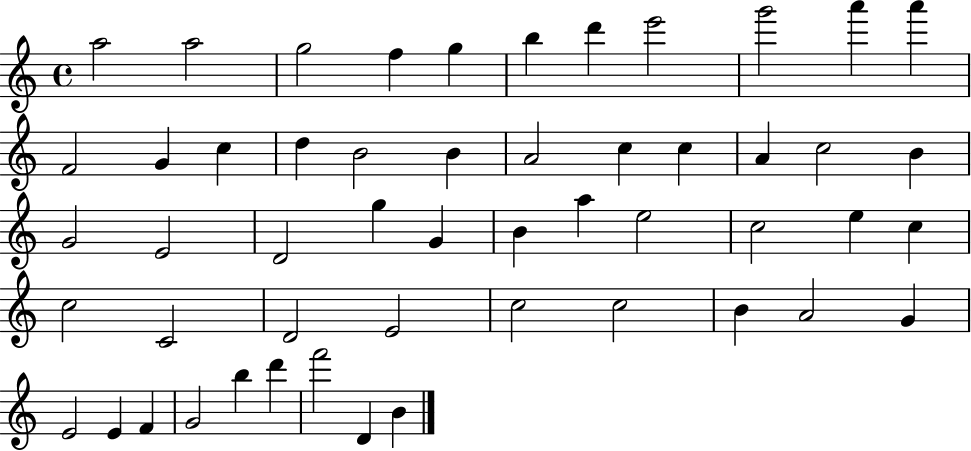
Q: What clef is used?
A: treble